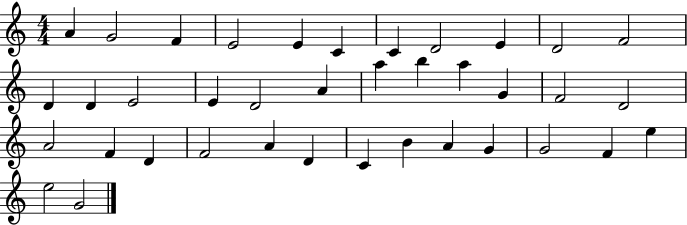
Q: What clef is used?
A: treble